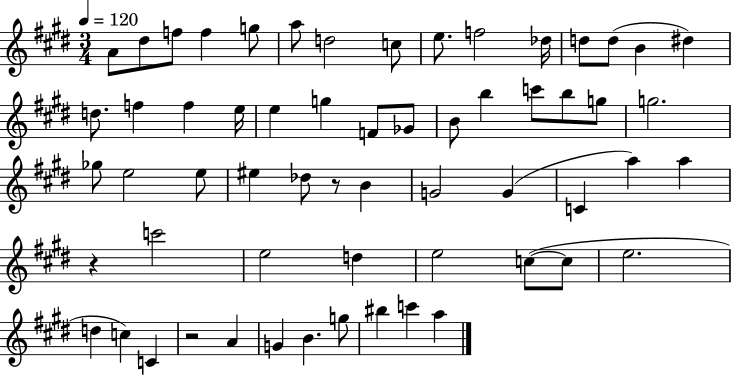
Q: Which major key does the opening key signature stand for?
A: E major